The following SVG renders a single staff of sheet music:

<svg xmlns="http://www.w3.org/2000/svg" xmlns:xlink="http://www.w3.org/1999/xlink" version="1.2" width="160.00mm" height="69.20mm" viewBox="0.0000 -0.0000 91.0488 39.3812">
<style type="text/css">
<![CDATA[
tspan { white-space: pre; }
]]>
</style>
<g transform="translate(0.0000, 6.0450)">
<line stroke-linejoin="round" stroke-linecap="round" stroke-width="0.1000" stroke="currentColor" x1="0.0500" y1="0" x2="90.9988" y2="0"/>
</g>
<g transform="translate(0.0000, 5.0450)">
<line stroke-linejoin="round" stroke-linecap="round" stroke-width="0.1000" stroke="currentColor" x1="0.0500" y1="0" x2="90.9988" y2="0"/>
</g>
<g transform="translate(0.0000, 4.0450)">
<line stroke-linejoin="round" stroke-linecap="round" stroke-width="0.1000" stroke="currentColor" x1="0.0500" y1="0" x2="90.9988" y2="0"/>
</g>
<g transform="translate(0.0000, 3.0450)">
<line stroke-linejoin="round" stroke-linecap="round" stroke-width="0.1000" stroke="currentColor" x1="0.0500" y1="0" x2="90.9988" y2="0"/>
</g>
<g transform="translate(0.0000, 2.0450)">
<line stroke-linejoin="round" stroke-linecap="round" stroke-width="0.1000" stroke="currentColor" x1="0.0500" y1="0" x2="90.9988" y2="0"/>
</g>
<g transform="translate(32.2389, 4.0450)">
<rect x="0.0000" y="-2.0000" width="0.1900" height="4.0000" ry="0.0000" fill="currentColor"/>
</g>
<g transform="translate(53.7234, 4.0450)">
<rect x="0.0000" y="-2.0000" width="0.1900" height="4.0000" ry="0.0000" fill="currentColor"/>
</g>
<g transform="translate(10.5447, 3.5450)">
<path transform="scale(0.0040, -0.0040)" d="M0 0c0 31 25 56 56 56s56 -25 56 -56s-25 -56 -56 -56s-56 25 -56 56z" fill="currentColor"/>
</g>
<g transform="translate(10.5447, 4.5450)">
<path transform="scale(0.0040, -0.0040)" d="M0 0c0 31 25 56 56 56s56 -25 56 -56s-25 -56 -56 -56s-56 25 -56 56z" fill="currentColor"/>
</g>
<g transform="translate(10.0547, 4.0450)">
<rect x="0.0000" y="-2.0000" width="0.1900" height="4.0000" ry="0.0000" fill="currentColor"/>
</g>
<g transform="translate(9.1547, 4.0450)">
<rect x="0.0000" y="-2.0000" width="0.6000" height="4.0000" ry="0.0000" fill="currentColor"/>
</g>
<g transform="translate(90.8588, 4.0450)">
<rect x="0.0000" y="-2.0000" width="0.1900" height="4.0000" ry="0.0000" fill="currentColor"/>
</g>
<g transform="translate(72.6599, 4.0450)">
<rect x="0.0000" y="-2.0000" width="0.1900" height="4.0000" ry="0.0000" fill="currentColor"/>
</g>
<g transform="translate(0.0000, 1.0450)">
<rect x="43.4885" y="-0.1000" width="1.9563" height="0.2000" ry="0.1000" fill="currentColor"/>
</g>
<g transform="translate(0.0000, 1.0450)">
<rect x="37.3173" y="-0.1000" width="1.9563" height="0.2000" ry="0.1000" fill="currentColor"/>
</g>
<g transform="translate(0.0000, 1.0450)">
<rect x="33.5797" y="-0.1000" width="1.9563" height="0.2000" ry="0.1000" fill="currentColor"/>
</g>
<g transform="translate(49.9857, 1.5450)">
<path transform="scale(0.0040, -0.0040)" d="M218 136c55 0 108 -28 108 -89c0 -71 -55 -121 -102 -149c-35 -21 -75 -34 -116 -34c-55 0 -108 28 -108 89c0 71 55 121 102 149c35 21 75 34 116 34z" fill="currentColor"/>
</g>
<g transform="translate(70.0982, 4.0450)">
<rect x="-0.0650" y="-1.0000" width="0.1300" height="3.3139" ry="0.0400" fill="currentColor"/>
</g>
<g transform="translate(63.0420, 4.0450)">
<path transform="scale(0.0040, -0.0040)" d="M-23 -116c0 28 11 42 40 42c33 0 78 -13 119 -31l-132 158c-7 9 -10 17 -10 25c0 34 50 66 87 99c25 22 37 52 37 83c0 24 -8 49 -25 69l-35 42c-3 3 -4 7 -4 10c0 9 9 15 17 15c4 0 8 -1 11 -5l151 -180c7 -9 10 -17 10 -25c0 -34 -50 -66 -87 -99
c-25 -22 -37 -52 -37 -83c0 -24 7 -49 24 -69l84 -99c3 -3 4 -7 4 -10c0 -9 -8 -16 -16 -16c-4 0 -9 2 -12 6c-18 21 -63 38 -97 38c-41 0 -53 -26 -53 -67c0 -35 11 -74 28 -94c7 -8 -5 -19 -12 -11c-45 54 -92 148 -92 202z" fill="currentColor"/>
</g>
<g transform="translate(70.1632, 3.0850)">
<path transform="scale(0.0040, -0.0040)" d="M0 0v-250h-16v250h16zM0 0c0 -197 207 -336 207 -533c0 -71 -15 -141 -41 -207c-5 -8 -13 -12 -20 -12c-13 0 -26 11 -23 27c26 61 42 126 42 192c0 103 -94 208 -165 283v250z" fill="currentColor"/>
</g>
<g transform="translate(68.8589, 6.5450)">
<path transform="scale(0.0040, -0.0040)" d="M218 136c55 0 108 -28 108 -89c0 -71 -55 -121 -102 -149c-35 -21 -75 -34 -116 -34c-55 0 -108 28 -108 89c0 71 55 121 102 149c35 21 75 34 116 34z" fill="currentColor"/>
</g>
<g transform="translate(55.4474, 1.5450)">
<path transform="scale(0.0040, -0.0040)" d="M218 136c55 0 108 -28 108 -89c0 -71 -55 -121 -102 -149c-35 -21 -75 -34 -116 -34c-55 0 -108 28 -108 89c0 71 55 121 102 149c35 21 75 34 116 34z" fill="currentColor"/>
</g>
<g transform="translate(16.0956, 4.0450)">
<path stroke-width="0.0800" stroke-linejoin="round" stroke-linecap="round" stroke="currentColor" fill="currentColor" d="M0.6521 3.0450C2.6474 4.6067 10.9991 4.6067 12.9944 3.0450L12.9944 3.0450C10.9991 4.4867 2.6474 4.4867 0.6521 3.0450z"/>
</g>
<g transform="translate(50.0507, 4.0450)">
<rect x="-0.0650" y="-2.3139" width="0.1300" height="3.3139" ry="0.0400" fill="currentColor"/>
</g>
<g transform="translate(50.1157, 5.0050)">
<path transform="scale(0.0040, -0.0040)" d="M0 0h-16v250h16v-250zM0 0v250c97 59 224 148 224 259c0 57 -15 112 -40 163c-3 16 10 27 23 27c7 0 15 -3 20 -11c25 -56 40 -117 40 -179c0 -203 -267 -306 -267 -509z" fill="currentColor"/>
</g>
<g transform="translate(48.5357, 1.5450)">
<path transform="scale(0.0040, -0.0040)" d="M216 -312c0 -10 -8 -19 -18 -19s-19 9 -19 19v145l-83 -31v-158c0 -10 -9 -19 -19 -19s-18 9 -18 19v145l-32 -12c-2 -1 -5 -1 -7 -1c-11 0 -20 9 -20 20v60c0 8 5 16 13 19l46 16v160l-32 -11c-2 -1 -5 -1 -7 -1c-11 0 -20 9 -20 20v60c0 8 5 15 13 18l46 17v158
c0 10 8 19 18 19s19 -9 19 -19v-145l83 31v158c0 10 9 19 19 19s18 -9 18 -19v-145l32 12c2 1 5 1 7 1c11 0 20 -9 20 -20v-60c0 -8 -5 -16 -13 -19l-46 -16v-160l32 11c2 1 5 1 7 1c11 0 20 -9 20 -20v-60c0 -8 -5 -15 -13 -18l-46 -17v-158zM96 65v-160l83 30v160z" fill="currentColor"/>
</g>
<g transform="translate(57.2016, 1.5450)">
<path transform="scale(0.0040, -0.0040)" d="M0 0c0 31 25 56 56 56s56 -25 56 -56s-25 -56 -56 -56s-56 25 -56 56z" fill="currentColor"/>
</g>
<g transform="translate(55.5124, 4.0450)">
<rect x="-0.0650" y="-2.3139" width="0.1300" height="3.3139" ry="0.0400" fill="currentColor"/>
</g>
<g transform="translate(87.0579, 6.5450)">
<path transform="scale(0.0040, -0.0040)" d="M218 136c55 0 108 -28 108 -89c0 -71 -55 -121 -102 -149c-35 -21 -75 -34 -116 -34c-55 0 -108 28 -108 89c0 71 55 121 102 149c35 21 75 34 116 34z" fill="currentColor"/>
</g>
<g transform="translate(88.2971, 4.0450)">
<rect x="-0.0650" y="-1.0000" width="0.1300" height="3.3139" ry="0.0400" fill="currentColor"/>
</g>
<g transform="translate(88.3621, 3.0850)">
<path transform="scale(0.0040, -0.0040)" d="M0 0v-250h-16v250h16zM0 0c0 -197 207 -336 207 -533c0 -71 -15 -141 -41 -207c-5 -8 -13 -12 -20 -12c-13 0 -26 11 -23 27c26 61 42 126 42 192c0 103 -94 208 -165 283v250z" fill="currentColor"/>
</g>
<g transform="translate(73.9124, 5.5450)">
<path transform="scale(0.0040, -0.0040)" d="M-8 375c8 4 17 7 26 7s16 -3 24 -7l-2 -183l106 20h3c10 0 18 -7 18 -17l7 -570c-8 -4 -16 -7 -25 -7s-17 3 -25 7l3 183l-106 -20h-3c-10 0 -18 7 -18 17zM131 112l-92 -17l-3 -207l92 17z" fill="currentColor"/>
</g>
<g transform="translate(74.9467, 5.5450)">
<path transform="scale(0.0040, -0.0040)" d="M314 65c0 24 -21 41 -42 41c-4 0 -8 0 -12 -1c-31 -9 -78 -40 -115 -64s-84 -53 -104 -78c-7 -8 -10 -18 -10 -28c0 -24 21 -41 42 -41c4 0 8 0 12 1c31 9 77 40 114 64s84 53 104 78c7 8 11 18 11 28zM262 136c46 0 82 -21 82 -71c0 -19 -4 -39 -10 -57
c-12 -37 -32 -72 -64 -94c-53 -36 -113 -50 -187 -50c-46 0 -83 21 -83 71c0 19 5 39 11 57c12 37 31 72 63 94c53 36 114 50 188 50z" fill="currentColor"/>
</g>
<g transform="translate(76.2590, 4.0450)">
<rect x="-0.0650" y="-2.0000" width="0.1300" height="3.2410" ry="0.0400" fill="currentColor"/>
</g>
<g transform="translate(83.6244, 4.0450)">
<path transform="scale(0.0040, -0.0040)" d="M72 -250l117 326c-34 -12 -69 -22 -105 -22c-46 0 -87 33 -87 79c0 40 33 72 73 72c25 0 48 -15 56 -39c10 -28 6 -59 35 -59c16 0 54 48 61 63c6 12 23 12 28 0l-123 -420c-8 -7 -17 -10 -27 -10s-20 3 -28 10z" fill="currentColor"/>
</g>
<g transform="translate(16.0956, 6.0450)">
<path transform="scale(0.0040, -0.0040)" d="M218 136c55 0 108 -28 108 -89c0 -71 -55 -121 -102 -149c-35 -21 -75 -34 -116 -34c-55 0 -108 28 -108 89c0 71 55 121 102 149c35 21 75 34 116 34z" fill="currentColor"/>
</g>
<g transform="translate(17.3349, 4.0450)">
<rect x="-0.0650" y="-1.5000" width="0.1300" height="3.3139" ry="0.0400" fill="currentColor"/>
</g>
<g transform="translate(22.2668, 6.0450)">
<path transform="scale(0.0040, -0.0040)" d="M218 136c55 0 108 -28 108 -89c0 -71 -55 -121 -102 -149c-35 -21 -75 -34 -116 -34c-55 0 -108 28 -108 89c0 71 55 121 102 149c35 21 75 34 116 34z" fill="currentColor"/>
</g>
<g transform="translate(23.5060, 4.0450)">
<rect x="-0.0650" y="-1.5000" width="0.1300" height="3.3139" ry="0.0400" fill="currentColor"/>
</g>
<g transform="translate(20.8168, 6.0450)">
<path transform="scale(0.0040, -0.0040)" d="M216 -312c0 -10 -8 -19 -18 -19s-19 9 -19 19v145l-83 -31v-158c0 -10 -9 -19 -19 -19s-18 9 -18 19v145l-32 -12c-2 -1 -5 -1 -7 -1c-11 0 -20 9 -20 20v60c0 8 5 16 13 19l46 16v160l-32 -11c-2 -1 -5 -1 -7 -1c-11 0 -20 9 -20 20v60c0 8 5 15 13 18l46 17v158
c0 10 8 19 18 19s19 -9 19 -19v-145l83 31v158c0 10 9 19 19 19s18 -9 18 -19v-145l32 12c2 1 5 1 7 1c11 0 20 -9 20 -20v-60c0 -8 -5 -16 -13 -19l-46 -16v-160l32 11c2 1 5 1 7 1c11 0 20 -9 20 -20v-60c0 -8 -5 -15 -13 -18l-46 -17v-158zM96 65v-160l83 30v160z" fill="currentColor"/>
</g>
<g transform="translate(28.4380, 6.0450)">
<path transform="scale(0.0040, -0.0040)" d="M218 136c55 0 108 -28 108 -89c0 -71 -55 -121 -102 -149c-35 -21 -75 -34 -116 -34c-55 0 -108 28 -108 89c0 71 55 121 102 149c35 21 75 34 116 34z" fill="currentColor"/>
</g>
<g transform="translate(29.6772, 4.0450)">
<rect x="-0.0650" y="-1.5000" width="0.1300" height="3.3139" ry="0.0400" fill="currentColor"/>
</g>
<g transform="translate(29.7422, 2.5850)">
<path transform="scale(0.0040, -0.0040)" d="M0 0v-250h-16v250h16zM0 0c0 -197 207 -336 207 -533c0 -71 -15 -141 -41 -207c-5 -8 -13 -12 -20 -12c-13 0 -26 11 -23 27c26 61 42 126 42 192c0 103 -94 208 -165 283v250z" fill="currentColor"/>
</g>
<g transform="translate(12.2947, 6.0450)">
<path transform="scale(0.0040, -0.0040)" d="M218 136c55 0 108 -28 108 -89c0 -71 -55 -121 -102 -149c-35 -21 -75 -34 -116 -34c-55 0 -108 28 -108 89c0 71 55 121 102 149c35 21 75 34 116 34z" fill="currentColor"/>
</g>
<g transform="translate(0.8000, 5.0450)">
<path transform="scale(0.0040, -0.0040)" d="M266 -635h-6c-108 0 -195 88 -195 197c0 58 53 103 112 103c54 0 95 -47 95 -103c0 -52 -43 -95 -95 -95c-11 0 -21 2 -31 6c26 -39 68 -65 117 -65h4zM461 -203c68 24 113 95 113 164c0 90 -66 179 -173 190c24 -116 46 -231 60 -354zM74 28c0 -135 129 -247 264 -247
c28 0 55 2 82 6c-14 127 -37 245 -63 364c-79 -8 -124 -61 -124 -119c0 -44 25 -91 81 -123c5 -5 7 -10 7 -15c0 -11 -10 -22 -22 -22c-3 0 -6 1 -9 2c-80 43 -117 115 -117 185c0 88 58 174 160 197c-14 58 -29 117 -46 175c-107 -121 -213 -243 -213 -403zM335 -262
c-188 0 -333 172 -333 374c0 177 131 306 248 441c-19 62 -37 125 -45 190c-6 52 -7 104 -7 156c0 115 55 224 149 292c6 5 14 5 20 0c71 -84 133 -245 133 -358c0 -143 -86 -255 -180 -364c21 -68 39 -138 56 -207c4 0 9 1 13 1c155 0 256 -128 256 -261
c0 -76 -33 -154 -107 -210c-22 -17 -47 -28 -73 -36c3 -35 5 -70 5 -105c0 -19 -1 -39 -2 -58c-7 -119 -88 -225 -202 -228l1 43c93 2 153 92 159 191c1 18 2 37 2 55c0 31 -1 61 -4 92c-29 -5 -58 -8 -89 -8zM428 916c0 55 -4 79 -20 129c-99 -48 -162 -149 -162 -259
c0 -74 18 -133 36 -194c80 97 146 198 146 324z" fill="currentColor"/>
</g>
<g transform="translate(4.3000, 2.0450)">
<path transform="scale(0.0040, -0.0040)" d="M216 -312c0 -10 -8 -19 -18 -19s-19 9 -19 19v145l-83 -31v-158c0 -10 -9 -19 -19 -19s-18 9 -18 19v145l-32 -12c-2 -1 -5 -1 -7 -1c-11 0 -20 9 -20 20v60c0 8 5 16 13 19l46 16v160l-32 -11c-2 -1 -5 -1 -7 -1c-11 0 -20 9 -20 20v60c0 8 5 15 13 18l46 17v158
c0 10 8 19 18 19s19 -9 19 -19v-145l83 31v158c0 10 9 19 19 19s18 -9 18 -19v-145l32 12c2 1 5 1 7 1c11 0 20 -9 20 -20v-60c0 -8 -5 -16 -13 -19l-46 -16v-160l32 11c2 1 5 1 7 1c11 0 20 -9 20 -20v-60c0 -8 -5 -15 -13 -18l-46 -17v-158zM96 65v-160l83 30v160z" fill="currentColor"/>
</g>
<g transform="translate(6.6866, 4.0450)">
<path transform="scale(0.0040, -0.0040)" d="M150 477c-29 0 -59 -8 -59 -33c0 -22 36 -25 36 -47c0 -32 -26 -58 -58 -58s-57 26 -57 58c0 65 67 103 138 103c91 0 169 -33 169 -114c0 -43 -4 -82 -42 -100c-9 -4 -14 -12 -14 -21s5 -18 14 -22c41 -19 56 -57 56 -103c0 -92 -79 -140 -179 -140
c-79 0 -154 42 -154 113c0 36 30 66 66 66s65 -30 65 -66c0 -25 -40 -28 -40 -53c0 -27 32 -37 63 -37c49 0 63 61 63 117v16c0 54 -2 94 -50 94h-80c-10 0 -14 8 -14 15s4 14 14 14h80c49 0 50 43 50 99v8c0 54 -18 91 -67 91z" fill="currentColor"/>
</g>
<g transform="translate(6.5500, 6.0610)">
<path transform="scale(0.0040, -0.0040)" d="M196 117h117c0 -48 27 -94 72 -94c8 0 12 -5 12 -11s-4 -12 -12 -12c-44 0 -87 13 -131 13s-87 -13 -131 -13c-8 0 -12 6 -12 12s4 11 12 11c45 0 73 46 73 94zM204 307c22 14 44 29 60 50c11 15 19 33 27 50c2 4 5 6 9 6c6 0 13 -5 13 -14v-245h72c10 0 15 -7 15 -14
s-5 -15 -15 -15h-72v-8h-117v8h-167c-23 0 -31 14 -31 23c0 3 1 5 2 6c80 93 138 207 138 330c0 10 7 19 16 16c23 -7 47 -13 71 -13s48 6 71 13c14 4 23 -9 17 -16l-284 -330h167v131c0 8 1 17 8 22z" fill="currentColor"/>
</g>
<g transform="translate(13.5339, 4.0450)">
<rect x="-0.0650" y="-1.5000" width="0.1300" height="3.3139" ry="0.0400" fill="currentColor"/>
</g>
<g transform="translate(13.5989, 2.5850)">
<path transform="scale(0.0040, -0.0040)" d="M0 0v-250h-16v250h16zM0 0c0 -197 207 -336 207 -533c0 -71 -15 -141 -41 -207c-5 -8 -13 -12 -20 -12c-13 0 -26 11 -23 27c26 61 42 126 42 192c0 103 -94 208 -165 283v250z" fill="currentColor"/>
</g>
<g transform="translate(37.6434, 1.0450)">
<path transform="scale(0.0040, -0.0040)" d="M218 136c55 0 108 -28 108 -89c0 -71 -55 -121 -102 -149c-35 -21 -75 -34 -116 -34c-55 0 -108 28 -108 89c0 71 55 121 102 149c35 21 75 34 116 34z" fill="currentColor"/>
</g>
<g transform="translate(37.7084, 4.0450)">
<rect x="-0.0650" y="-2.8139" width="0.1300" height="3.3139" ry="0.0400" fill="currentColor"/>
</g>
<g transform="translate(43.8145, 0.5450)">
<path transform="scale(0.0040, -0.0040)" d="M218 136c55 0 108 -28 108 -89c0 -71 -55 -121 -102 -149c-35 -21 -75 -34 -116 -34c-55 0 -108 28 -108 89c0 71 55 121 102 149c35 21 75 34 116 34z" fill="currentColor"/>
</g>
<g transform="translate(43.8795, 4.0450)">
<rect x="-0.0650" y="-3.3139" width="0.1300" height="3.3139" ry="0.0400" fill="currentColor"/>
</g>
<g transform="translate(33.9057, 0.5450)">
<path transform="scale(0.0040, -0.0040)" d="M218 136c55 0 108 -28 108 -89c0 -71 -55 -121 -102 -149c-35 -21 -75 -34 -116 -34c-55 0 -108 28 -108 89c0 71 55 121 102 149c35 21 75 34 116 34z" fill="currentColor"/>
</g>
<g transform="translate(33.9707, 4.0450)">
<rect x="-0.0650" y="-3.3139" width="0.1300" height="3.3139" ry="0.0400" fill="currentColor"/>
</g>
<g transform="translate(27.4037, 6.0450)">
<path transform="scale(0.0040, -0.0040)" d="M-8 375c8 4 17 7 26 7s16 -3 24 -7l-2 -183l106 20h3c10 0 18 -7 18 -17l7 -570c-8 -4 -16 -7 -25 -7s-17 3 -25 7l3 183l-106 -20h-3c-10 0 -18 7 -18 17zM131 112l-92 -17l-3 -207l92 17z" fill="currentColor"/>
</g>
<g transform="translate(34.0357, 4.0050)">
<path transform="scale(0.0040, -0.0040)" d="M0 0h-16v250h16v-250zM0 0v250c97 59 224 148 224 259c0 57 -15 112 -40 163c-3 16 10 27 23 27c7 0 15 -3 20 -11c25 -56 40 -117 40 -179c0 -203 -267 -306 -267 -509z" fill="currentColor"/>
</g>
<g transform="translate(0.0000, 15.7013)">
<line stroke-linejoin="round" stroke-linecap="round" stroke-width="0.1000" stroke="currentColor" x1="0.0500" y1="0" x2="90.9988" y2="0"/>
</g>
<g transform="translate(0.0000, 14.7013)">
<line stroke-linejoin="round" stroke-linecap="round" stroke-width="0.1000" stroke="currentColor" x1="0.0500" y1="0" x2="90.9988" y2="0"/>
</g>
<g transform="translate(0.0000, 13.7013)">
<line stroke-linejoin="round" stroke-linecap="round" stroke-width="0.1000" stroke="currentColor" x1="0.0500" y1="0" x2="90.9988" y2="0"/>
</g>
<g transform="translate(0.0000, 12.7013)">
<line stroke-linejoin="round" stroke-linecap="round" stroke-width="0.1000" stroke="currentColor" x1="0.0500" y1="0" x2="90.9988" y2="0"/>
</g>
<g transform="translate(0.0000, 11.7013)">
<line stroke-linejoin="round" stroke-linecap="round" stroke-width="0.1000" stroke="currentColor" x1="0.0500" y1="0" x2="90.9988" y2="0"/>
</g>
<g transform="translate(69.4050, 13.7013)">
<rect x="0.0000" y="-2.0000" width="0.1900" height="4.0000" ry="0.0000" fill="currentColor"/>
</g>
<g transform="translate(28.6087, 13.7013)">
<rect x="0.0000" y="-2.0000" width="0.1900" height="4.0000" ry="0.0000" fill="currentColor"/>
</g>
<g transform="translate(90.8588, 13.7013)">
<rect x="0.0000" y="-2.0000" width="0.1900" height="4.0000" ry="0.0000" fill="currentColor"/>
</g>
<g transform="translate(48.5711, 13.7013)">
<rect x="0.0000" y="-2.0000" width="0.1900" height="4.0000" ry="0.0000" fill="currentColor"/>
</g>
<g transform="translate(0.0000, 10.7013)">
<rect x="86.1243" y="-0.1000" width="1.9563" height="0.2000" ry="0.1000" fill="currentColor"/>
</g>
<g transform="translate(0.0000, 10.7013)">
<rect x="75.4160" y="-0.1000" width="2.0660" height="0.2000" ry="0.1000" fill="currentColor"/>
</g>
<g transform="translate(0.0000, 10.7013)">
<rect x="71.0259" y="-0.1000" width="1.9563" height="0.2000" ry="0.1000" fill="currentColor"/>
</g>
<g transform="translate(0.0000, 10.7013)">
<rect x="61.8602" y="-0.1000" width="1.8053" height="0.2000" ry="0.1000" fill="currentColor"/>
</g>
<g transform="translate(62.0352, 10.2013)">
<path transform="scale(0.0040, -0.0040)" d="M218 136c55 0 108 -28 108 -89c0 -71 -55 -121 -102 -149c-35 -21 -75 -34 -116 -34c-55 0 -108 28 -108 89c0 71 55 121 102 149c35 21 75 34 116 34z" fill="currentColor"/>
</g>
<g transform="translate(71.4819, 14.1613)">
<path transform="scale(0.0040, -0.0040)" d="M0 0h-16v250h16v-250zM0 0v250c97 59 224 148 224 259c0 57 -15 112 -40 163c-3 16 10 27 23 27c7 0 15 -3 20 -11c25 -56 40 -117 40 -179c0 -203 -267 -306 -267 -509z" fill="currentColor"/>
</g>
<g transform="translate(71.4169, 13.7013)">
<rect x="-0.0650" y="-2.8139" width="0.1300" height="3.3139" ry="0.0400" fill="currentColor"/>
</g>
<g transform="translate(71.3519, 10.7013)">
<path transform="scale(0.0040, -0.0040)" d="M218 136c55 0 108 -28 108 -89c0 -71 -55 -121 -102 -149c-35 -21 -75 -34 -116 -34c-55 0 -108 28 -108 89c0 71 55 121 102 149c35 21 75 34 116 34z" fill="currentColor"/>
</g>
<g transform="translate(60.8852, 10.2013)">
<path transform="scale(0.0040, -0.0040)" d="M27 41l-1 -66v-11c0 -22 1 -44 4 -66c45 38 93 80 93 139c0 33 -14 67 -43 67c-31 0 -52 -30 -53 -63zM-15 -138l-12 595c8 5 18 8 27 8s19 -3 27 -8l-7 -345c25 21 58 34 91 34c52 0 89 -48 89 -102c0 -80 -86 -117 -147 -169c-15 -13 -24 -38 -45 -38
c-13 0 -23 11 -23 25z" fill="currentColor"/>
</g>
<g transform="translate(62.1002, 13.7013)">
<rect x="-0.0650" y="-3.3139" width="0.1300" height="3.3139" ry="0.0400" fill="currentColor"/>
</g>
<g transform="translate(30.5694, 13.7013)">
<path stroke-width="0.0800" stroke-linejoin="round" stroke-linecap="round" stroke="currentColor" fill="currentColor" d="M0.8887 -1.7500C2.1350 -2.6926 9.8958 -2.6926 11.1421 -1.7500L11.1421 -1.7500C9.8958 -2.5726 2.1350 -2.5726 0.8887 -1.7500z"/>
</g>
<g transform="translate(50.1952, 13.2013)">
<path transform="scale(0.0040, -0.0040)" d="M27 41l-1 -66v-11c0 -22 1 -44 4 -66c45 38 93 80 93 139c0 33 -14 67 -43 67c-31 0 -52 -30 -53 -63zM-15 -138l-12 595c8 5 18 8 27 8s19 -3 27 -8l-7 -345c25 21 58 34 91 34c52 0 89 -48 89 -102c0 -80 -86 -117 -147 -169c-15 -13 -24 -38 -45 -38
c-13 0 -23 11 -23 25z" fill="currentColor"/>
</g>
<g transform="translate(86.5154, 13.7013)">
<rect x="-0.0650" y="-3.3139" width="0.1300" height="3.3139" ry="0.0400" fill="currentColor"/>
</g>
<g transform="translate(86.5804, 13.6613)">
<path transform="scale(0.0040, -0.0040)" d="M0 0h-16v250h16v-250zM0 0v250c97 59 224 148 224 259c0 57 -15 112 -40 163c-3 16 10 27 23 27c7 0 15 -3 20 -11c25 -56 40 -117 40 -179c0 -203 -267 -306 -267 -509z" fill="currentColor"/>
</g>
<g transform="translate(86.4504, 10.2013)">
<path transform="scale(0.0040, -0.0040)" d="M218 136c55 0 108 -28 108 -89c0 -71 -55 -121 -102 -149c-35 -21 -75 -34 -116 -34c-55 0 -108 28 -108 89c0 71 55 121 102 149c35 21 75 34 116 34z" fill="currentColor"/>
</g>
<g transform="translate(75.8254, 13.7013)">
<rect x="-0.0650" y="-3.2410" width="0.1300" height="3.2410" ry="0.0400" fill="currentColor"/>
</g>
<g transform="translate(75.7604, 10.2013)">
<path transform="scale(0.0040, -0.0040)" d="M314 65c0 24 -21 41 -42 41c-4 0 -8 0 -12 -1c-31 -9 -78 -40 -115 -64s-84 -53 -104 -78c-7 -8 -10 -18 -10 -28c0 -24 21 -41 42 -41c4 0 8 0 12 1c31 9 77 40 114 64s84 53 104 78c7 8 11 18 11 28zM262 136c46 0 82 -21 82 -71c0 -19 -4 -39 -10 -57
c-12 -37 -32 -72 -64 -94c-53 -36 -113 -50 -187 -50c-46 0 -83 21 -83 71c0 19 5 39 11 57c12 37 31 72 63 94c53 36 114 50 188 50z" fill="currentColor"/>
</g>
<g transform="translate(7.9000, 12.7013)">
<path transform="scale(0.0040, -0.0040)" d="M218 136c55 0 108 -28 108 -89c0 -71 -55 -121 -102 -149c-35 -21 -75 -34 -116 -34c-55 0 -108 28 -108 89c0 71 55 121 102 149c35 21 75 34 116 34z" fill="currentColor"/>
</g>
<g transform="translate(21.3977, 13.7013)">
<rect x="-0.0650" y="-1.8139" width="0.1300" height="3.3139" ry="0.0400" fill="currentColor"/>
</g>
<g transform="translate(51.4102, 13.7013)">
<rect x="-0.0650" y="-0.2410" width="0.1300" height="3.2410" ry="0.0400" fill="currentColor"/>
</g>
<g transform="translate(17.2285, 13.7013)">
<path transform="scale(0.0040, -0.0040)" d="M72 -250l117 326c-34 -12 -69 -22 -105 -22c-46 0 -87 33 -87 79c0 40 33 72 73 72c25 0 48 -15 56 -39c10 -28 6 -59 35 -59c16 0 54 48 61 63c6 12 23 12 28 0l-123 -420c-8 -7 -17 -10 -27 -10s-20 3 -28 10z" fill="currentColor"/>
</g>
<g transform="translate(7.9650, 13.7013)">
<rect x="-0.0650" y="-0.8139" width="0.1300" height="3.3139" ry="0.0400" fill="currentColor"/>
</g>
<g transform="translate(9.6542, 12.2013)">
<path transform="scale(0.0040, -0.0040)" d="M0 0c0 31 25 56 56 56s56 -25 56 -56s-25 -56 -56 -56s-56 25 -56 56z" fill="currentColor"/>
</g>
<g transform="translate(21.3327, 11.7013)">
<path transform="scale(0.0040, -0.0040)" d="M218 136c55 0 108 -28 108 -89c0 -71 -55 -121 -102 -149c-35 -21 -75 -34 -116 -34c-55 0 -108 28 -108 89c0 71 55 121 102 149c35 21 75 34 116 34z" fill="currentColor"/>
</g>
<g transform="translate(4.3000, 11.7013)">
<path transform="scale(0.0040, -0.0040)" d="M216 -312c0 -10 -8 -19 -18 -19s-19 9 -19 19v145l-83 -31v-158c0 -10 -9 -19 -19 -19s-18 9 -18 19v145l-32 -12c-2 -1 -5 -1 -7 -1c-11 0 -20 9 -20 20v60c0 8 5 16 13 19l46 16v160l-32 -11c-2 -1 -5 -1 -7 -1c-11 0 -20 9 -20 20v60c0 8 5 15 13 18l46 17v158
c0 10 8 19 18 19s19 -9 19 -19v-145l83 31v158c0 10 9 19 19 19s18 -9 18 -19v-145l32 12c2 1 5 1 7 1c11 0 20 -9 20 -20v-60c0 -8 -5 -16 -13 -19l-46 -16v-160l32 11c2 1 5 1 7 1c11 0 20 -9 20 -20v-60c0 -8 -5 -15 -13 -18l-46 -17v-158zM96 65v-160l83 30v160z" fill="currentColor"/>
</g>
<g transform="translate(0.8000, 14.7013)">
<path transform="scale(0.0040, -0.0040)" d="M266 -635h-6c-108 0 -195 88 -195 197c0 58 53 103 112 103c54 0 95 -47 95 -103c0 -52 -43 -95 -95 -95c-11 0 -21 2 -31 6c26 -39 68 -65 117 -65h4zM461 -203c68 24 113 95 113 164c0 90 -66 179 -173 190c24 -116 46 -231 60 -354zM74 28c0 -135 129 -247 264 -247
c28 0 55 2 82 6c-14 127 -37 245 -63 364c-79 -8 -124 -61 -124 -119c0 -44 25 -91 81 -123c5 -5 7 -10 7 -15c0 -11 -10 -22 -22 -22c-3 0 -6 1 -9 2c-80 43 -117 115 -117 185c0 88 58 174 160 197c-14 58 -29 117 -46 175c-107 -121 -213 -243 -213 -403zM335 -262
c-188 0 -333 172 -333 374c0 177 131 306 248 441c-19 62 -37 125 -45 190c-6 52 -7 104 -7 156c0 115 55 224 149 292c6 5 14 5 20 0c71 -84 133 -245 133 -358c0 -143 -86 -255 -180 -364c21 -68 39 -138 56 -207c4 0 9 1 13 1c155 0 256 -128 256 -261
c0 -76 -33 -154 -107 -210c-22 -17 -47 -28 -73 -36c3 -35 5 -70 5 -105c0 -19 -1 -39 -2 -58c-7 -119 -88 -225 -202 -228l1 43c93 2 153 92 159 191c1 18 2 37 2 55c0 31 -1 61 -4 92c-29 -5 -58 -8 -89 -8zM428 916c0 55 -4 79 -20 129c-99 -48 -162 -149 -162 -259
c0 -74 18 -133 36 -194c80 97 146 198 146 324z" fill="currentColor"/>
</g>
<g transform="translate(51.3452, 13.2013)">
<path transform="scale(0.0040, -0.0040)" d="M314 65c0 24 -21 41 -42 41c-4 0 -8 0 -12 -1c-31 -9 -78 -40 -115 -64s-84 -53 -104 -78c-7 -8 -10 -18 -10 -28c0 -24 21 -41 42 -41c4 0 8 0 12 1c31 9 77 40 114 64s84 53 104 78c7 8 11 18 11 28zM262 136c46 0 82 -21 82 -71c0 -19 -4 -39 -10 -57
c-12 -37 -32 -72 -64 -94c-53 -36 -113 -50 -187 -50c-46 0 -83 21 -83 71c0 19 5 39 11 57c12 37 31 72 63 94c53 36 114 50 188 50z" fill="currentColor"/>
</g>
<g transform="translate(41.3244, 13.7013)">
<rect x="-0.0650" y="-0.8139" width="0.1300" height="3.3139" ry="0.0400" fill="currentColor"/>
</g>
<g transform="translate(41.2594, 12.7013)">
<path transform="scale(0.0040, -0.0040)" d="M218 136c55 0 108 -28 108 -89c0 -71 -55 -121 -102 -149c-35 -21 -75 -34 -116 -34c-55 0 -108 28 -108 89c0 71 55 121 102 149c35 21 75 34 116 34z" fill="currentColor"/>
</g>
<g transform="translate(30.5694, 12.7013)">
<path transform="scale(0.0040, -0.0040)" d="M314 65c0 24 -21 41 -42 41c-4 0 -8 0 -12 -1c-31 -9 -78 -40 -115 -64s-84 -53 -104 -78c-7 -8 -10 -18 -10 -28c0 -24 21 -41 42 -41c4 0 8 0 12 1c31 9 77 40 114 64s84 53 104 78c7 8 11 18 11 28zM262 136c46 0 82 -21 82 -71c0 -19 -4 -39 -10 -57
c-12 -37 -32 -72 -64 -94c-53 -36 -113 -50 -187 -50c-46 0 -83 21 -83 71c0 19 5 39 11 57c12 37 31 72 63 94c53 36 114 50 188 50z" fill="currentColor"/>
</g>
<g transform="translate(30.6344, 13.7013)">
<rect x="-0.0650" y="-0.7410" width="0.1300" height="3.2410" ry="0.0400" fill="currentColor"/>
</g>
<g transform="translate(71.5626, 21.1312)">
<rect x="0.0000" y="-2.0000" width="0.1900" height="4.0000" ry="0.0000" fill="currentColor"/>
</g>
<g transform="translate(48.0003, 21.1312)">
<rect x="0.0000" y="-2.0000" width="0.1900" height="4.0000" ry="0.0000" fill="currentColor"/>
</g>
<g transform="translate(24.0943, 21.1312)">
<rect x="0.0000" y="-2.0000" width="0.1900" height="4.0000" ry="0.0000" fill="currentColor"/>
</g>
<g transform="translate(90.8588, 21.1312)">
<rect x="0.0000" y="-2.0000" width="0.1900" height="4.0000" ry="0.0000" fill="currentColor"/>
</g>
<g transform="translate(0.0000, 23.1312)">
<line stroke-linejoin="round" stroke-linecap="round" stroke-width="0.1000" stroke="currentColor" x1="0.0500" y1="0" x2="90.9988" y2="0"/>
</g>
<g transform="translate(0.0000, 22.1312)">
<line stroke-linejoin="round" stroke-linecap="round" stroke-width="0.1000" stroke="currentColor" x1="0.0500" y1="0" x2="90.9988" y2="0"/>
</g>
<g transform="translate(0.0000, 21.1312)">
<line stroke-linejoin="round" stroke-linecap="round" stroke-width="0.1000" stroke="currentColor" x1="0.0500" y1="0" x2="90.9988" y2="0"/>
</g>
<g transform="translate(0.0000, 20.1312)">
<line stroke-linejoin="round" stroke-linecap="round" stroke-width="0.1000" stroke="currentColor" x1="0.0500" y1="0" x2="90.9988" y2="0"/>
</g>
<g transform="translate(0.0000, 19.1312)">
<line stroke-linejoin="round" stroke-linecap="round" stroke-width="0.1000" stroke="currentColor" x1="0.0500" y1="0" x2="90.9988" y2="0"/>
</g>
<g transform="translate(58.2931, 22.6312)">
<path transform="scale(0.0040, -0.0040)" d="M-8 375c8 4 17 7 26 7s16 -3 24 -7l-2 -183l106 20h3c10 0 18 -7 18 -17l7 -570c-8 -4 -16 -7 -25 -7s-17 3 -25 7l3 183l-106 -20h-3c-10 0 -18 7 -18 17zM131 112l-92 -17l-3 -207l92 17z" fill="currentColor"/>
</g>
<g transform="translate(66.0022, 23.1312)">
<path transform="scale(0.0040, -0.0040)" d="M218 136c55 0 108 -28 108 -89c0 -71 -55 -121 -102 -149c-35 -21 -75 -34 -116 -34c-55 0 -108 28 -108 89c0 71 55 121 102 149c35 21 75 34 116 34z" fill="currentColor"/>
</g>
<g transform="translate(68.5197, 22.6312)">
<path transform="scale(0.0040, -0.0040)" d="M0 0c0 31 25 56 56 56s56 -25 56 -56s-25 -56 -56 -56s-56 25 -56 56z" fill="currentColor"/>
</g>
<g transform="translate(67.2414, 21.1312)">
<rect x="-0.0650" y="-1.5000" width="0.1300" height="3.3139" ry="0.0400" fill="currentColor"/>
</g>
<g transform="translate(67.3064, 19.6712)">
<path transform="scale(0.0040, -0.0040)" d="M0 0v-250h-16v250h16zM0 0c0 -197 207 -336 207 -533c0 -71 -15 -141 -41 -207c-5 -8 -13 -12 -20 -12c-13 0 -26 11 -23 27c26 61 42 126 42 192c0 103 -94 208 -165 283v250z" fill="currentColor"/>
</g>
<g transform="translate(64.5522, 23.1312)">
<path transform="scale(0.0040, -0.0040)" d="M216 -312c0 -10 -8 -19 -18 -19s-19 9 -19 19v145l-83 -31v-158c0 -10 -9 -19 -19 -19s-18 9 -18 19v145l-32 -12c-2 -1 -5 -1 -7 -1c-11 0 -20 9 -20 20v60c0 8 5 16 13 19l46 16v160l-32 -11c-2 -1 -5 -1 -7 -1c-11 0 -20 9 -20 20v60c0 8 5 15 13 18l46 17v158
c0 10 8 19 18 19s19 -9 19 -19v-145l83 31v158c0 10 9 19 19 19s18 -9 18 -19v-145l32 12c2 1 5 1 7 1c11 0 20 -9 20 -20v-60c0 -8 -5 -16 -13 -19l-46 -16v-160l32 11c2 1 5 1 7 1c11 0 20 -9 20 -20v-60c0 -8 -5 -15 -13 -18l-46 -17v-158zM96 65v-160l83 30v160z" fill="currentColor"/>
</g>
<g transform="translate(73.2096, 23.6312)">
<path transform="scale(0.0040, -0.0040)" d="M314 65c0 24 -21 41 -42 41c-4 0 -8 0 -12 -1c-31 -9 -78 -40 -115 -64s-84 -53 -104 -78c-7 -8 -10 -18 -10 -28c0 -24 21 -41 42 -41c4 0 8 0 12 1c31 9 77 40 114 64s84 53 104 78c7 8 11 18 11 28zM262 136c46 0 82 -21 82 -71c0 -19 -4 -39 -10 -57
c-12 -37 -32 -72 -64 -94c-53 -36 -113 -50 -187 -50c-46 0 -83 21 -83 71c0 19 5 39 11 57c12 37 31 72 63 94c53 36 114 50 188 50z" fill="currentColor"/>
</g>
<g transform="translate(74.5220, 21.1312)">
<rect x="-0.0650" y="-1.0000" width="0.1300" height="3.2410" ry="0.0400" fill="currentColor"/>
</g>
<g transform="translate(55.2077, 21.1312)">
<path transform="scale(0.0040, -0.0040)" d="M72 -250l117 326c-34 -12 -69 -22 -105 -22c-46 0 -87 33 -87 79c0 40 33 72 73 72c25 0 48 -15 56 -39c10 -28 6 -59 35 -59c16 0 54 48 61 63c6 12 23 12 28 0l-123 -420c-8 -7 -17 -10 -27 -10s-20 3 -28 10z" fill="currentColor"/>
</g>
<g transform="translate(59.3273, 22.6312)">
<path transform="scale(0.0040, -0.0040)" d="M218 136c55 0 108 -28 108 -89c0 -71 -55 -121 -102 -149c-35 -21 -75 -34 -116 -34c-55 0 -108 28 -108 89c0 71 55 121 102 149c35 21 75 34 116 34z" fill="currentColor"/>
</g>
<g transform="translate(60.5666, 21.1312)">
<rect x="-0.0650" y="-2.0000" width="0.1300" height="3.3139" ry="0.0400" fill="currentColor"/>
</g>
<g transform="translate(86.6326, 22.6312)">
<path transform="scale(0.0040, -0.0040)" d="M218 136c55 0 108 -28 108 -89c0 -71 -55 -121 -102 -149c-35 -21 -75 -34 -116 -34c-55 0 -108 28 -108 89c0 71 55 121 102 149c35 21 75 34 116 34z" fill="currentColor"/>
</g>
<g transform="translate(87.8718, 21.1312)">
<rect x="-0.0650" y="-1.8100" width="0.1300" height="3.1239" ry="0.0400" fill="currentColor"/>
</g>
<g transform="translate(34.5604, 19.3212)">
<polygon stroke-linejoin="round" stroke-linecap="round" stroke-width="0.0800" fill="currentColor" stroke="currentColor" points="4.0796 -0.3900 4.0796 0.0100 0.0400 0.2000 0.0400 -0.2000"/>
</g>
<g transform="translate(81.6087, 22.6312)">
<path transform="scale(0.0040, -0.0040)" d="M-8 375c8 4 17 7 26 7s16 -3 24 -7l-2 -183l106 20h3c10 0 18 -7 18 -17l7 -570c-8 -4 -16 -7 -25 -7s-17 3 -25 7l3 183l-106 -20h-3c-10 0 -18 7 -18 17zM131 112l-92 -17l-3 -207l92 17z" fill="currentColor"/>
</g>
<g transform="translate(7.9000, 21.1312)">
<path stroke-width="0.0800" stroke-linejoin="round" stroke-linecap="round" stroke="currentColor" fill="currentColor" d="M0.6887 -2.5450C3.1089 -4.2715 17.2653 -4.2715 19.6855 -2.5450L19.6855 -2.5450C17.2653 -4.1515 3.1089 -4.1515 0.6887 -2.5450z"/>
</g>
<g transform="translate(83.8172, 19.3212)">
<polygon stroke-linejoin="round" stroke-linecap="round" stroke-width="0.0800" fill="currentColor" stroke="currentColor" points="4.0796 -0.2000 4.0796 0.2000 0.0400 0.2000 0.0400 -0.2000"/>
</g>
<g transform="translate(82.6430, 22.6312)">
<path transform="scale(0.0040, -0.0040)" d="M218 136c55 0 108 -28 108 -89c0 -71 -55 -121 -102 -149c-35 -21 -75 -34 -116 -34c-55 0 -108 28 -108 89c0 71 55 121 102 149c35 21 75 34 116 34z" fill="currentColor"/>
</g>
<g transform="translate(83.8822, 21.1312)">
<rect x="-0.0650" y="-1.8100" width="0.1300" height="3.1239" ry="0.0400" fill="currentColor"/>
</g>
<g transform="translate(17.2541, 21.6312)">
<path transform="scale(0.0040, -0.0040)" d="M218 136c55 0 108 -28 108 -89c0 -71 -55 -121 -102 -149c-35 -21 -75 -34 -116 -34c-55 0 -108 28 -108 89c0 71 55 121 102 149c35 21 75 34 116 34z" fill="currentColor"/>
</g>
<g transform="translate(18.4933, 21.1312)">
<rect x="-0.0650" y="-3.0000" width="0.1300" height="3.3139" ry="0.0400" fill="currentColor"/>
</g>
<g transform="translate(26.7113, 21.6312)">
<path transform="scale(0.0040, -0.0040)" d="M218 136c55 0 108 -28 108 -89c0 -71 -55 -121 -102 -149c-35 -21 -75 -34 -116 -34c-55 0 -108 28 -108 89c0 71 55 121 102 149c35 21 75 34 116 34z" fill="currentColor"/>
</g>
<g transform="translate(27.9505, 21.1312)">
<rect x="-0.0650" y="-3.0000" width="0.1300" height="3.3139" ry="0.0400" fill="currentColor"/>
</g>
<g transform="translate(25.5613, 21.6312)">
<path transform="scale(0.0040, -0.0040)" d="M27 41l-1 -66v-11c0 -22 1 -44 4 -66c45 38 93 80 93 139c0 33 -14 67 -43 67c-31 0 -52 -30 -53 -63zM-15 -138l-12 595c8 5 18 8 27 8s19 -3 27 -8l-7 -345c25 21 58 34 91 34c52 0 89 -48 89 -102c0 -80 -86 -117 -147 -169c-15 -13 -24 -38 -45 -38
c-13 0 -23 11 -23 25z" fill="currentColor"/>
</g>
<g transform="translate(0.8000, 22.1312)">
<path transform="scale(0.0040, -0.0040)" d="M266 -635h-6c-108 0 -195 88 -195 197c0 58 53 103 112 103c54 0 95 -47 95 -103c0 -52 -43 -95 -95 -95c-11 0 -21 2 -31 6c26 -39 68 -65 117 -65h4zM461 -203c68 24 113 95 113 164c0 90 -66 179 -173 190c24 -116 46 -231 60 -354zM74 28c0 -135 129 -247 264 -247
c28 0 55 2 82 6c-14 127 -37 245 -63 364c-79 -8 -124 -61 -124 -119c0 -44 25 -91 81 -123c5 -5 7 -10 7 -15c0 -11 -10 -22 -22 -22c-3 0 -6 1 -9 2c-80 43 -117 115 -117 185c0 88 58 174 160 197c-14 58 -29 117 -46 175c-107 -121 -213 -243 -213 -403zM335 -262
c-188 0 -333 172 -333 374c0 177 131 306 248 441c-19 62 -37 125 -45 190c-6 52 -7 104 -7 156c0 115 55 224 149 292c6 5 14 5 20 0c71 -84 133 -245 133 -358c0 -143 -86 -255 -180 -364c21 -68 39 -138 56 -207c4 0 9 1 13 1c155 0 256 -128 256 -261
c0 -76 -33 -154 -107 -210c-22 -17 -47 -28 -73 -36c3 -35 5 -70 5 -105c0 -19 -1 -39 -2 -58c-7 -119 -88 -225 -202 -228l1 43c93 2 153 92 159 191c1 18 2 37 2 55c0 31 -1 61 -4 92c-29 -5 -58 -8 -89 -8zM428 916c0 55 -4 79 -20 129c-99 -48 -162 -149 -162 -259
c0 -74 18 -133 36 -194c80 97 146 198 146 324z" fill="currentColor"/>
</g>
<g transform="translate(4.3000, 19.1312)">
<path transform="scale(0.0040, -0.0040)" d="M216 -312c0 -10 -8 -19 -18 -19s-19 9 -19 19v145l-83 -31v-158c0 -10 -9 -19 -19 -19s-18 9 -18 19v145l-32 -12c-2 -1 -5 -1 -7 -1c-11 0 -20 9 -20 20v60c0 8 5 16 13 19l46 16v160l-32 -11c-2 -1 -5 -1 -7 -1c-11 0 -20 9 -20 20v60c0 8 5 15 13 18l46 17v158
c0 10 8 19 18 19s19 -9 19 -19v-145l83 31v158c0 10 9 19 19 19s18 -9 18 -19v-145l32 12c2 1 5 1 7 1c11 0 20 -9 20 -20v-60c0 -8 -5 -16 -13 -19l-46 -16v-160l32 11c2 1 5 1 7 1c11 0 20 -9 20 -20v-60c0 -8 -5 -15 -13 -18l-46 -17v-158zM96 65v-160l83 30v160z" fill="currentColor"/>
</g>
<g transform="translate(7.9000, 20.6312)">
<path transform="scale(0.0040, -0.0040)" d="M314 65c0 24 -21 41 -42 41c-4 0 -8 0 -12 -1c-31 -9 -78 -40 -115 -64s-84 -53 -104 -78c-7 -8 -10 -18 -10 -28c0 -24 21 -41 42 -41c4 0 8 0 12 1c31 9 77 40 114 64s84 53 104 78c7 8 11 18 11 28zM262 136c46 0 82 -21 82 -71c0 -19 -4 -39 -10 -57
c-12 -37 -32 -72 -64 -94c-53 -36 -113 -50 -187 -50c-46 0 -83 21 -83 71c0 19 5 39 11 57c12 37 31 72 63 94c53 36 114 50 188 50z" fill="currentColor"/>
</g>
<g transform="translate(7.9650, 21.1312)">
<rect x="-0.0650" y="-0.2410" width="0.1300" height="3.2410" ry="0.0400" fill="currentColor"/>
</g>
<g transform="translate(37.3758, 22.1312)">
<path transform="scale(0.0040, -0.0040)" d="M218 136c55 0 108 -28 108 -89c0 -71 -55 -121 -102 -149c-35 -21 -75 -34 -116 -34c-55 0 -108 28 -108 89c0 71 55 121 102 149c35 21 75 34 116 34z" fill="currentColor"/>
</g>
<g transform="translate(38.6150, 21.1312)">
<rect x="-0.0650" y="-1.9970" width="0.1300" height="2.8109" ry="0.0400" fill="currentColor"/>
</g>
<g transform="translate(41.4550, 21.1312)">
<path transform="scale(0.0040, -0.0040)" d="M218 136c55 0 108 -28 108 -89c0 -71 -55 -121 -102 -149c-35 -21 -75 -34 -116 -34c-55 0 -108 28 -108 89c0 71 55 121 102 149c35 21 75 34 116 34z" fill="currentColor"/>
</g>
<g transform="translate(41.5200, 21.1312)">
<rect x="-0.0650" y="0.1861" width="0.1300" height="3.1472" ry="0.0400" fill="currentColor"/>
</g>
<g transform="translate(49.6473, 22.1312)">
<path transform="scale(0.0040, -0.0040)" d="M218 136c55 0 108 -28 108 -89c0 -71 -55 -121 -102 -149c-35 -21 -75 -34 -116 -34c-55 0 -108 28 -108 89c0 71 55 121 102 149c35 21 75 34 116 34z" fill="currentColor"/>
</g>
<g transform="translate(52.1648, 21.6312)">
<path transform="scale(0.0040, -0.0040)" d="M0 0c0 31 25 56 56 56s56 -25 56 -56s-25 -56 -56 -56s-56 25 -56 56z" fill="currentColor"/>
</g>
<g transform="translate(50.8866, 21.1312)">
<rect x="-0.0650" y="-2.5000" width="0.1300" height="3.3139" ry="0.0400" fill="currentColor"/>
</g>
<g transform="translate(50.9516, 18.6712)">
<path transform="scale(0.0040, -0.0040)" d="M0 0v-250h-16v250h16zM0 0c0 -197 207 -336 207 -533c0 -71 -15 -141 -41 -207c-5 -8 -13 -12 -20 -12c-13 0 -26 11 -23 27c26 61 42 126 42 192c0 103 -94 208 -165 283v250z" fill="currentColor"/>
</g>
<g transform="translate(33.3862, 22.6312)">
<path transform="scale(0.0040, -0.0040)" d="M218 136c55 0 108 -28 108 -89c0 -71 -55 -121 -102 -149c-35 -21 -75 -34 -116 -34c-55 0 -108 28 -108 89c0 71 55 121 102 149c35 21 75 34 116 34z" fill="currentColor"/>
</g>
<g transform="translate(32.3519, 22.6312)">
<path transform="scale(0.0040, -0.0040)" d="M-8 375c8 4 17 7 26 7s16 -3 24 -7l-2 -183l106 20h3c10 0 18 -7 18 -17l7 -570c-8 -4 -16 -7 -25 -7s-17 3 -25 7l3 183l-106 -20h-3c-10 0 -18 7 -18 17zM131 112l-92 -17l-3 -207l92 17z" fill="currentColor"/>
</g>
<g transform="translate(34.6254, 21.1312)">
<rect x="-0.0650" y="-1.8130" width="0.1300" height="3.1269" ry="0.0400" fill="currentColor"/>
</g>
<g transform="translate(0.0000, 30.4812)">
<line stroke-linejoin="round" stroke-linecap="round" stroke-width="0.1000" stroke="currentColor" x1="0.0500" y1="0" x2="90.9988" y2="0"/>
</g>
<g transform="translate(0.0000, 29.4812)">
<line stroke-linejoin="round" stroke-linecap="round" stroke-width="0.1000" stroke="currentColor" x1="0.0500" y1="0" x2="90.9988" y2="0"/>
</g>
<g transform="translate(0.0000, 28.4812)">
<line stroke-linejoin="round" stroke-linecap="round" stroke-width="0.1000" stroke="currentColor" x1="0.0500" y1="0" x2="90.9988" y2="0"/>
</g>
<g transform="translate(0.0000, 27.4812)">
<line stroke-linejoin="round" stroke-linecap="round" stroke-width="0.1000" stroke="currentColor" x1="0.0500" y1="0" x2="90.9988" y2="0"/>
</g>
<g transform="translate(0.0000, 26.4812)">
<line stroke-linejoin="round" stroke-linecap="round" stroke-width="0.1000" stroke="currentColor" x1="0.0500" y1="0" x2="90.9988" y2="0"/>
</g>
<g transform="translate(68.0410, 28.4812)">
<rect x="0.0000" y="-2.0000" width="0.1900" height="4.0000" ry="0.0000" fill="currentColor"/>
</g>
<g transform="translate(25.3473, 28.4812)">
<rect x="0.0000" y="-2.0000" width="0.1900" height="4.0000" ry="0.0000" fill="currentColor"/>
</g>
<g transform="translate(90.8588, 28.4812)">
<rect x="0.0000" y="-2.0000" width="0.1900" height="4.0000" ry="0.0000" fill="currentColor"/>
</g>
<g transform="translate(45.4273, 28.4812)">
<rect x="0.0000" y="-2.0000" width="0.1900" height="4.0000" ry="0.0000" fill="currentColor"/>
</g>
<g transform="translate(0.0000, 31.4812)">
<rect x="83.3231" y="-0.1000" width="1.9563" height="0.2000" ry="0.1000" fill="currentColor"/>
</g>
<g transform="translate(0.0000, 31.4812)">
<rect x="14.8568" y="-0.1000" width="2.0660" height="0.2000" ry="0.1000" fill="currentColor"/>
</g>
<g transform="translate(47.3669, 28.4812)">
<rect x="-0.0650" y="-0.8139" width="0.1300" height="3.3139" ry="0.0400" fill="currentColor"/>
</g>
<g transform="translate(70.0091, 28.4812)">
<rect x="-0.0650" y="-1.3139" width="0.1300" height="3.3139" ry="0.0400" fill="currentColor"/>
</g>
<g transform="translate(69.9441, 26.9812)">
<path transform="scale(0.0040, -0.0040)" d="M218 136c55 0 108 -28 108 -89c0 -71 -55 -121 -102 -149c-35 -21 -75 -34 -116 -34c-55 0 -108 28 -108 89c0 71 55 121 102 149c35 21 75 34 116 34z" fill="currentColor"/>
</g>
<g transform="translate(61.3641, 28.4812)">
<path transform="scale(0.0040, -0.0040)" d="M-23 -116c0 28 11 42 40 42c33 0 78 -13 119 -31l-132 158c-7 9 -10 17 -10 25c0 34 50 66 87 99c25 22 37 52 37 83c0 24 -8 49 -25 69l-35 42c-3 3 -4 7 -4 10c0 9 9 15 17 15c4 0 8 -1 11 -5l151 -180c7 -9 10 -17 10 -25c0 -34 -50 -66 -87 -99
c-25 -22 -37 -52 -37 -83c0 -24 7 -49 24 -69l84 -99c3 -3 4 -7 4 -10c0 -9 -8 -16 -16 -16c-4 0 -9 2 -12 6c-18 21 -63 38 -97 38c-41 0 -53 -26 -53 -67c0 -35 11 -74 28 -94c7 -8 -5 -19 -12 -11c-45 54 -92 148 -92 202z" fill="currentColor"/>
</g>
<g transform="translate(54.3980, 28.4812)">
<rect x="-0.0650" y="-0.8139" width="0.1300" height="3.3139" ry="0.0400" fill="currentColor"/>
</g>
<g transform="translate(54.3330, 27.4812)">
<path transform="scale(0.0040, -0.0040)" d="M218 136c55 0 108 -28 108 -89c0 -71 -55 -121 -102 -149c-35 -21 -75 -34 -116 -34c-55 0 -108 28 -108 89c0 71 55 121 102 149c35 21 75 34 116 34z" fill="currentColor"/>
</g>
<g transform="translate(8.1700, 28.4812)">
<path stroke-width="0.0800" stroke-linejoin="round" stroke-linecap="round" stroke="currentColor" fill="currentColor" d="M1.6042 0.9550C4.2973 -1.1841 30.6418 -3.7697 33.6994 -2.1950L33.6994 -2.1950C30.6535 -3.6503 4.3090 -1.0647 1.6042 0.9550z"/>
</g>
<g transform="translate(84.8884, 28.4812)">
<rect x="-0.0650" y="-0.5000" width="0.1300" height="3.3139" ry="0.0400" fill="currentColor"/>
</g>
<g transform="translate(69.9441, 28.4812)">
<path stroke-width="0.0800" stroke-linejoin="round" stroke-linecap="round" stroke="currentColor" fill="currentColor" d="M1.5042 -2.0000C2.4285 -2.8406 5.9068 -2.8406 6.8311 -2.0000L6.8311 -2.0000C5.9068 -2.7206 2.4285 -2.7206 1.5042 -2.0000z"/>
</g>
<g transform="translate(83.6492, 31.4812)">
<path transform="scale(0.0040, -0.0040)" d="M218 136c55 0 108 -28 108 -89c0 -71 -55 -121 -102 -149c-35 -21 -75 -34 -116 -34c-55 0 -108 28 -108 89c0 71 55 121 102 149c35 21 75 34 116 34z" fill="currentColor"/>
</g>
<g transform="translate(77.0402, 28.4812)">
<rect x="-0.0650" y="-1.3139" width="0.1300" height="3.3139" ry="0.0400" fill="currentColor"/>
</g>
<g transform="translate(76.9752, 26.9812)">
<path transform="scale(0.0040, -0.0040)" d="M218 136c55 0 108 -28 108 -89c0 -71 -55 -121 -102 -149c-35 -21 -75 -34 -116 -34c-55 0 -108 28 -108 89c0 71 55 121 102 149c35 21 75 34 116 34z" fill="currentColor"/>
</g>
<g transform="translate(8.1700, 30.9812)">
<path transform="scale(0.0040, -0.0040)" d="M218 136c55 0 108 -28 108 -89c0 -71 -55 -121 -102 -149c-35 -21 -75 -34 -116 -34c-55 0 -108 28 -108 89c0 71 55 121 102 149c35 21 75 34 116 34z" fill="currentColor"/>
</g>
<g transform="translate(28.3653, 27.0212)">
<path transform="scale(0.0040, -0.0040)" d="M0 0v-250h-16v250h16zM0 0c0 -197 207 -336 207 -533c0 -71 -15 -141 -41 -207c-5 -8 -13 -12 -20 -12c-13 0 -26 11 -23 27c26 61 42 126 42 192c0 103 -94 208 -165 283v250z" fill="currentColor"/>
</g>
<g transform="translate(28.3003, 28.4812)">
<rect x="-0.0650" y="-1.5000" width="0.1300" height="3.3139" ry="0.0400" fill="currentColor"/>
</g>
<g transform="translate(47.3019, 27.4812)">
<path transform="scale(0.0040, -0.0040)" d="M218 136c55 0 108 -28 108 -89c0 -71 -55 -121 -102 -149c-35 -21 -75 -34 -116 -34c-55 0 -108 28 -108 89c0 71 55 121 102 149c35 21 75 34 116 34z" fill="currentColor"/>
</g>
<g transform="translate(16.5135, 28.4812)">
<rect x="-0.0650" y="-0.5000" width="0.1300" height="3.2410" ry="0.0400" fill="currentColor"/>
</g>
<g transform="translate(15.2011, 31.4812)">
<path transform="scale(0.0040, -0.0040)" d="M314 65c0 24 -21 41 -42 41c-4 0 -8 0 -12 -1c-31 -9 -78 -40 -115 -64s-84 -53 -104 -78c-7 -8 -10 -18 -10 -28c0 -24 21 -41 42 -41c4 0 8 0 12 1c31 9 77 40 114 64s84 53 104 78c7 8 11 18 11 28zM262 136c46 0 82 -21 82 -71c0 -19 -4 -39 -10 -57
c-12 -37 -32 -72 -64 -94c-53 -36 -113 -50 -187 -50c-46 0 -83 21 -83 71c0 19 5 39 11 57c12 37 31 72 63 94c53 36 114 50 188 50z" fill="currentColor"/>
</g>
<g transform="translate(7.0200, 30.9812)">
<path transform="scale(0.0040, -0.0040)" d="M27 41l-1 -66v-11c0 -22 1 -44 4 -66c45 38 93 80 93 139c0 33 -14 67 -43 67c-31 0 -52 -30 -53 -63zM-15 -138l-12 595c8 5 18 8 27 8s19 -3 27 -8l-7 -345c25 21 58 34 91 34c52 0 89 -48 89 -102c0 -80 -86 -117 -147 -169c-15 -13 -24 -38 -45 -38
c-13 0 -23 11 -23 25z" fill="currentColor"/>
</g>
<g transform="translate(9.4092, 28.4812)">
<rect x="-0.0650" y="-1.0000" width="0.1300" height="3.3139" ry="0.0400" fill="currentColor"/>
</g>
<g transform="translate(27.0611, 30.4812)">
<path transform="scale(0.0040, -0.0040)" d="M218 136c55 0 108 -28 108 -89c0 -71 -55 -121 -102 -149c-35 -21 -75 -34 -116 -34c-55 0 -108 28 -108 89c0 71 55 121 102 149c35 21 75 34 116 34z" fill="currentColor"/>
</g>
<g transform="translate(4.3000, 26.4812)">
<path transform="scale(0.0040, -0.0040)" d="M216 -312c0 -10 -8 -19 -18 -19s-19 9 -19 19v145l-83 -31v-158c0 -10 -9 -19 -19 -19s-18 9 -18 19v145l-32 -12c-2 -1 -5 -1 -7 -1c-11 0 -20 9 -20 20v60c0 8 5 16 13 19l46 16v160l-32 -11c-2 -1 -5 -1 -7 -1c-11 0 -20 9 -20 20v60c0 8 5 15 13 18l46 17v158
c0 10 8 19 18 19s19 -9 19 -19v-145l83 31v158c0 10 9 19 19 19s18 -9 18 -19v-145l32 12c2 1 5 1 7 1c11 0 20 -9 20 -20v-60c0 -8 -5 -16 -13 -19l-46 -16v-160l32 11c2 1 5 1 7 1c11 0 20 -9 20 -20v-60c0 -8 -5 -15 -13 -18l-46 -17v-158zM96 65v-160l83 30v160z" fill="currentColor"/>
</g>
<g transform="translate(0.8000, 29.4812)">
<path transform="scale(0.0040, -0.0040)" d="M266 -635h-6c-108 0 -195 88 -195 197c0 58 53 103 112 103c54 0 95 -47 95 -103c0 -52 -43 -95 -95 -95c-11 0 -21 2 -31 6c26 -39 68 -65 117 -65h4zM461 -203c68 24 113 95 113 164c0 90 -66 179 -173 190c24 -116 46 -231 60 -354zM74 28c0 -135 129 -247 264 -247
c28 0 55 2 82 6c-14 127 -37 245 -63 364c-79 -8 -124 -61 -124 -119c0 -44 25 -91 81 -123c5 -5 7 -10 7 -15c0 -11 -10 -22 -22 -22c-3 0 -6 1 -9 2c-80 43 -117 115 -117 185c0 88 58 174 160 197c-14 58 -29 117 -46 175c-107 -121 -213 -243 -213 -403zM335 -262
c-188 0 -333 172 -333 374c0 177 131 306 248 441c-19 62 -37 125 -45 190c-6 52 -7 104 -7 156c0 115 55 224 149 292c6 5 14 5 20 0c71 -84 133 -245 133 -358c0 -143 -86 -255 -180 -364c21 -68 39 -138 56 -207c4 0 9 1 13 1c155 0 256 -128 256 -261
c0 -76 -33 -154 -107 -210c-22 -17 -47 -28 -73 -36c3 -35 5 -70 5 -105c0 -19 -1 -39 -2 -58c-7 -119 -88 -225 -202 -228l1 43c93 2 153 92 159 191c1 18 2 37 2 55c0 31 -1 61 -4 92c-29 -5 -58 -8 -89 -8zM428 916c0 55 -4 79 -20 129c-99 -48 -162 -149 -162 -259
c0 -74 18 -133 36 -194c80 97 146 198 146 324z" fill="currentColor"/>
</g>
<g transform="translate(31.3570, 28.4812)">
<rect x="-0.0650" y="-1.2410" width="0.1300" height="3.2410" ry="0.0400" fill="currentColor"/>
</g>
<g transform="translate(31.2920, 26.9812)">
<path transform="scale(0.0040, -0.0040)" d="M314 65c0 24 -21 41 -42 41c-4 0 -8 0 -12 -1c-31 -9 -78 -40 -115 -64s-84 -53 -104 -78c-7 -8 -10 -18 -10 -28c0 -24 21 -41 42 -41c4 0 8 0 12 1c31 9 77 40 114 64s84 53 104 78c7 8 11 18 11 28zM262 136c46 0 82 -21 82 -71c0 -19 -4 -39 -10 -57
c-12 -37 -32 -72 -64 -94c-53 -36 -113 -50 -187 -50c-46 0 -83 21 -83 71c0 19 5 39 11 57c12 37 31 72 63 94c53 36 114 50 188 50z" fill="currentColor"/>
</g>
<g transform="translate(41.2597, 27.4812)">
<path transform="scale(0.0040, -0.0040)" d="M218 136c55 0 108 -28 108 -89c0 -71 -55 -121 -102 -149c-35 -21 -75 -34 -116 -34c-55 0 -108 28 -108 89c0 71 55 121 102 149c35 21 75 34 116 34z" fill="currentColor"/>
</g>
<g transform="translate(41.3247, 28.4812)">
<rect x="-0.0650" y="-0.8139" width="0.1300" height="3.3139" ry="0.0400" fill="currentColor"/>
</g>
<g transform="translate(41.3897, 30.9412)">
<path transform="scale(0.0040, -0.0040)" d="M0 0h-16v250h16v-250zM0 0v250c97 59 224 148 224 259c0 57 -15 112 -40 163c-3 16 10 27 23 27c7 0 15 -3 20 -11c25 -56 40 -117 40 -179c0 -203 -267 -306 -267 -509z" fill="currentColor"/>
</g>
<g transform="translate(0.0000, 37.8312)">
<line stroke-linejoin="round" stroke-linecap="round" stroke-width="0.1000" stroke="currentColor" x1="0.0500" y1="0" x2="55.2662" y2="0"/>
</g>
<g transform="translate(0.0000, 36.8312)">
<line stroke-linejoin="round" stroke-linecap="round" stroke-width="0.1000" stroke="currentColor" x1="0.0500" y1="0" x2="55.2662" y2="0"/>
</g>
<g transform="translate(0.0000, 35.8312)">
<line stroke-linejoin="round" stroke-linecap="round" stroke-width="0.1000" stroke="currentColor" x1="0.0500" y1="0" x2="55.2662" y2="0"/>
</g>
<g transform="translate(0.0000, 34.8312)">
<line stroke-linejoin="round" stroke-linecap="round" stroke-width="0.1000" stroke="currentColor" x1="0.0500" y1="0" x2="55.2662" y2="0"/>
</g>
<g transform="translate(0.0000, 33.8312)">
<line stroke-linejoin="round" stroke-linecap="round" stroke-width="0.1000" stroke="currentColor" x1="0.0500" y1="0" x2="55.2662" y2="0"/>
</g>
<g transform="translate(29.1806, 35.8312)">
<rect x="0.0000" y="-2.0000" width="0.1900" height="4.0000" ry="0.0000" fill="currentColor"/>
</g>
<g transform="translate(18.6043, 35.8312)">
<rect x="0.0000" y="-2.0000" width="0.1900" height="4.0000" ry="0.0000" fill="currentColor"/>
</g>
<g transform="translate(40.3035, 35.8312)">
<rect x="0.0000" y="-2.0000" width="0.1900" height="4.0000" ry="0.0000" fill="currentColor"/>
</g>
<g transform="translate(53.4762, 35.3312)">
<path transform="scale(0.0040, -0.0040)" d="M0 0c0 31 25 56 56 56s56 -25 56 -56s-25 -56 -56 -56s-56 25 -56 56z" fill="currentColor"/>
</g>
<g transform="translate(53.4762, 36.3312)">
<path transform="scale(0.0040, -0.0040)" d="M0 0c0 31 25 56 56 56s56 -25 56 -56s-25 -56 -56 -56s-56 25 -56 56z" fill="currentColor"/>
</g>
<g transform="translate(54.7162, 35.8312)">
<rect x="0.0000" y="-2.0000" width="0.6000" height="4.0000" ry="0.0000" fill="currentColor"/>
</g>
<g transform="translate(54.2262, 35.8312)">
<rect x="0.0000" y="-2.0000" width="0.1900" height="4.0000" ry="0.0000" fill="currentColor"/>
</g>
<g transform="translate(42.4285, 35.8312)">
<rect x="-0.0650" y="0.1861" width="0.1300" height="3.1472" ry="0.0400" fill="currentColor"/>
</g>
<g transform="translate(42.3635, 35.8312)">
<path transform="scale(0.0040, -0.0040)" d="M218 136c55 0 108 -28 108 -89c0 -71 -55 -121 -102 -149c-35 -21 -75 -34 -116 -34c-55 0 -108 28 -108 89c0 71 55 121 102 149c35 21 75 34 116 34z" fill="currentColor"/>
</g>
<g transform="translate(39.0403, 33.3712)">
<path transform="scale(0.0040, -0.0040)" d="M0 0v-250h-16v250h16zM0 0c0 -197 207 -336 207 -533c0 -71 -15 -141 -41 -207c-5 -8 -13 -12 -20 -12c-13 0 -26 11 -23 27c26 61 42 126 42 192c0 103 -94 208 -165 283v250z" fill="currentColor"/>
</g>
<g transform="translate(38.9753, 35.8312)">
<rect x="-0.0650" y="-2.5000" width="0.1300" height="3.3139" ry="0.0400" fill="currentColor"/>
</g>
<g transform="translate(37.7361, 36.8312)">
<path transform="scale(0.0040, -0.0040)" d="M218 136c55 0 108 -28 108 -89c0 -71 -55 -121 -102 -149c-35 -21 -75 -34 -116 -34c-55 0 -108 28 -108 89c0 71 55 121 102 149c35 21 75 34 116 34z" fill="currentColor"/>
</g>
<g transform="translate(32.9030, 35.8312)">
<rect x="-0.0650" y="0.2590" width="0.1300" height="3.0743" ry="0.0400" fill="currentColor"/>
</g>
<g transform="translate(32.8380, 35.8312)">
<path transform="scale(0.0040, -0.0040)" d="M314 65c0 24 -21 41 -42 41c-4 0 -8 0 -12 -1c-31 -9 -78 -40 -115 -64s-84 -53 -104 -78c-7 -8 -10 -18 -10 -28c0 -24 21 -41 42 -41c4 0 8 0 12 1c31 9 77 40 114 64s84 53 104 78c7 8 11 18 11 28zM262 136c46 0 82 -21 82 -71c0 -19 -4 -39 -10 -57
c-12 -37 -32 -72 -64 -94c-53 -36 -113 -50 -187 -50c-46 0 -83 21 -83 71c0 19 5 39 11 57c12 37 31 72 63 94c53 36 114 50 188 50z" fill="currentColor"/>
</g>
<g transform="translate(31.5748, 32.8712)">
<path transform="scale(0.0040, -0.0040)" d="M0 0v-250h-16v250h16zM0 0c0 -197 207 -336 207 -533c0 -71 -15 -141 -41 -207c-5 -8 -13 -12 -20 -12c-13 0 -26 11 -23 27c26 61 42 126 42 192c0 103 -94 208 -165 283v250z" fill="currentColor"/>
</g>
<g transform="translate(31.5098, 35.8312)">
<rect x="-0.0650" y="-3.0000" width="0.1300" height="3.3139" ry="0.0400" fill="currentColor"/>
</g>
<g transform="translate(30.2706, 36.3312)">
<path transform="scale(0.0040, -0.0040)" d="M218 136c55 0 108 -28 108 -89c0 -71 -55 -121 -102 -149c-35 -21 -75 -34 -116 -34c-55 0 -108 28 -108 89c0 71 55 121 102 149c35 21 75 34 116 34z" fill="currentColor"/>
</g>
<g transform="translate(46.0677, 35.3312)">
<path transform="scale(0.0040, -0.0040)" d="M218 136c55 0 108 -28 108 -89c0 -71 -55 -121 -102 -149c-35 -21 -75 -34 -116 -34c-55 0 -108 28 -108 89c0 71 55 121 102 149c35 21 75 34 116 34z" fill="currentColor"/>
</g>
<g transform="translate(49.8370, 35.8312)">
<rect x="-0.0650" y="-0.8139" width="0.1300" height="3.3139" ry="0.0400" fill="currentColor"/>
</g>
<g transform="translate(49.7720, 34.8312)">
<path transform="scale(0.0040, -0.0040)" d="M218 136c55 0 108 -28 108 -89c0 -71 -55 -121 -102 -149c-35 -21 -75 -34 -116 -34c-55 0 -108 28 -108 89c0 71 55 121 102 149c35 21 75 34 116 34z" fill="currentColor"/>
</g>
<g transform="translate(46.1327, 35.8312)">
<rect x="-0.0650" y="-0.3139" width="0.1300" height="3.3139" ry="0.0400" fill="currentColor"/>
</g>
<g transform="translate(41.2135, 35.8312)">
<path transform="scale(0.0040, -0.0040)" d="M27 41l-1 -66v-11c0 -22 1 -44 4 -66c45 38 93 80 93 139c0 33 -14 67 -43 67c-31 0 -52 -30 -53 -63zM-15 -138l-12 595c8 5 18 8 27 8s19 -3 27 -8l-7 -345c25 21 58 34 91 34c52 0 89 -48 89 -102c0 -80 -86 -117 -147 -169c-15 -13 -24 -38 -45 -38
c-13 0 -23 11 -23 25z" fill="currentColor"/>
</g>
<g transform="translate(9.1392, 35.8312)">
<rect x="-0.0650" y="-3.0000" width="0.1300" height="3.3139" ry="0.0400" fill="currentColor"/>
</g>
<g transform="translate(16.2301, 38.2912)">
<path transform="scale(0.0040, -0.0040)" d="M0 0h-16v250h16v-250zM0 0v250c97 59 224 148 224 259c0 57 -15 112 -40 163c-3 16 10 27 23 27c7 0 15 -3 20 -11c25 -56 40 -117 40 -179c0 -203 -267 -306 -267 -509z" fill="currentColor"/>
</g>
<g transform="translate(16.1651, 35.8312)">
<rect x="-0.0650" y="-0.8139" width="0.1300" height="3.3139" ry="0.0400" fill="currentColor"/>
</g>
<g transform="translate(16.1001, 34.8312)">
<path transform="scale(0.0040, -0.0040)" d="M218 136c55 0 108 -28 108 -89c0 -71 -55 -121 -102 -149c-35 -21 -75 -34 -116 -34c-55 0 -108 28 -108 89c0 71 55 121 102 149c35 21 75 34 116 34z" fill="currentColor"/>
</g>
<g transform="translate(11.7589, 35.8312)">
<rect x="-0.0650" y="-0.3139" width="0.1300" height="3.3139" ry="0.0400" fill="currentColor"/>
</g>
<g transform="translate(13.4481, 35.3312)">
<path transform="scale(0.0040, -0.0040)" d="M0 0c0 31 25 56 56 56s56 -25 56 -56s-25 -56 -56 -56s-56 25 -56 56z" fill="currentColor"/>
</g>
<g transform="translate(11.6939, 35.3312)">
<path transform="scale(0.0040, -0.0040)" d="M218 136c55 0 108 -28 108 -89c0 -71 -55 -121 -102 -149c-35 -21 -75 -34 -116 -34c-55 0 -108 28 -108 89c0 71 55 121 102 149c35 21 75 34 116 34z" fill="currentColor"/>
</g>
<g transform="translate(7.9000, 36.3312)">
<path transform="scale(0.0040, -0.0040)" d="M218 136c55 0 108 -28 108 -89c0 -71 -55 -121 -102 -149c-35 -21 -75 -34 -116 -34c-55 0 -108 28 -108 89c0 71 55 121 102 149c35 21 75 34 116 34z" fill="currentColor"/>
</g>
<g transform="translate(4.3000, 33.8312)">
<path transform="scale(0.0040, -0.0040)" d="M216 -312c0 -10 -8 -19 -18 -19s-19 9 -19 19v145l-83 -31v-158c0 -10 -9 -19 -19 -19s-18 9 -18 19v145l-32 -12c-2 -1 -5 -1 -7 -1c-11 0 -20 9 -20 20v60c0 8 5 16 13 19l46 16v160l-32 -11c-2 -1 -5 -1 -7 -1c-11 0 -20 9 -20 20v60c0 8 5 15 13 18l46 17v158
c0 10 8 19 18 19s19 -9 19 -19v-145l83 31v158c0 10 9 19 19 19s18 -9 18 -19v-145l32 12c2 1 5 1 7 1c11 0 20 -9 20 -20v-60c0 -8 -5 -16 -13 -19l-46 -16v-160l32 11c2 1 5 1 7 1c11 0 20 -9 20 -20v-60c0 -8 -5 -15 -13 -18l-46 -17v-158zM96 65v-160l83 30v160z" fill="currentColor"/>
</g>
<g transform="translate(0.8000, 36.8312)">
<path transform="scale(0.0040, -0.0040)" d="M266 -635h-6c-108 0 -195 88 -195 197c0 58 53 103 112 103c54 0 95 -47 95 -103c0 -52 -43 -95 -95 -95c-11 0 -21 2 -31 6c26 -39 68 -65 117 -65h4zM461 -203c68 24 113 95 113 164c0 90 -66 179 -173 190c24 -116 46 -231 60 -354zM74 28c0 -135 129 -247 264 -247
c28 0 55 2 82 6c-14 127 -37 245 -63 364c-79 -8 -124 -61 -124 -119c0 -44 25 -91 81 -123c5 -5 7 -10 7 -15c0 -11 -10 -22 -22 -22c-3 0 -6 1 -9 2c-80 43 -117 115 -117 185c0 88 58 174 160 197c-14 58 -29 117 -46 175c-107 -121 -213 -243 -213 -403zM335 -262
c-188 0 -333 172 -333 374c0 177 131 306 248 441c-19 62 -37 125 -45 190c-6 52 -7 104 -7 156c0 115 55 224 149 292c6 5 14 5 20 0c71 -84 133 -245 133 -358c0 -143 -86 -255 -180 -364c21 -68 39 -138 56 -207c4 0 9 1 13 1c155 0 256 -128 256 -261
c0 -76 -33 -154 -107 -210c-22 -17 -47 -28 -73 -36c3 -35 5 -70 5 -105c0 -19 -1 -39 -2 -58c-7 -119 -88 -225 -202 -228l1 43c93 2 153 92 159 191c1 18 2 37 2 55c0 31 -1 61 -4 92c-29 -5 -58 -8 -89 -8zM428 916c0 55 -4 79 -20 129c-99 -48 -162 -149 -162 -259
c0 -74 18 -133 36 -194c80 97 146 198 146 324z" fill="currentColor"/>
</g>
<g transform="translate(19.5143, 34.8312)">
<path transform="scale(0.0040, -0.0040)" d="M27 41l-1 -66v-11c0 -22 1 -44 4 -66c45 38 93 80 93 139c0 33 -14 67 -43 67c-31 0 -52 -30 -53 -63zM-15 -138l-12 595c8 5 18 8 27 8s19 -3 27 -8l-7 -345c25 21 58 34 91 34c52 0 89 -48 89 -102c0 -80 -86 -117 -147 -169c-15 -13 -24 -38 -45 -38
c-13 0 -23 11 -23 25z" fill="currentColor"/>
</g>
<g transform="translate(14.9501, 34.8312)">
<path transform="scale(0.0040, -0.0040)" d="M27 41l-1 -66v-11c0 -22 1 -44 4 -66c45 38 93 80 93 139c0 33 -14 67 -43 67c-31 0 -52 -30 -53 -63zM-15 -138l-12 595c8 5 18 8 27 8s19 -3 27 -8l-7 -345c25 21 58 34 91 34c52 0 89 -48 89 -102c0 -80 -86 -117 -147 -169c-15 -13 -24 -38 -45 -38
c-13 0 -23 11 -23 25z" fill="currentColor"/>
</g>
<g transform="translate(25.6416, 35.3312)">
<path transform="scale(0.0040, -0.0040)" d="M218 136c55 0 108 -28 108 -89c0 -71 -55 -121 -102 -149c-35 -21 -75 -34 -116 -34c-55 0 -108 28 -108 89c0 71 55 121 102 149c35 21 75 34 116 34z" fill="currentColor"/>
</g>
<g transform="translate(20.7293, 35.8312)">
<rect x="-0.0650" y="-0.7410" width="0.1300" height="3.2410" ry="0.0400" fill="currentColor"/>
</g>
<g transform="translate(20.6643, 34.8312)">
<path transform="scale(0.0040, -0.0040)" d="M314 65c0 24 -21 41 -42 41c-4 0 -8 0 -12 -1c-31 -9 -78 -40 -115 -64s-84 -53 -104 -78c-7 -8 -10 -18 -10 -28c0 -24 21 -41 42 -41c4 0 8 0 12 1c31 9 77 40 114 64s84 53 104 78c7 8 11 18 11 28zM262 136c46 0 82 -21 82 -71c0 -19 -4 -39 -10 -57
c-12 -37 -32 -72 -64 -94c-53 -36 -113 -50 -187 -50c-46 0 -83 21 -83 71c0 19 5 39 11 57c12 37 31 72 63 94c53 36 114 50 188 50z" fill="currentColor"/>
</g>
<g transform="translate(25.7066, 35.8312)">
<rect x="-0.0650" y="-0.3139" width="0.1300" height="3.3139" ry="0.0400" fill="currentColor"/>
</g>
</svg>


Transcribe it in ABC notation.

X:1
T:
M:3/4
L:1/8
K:G
|: E (E2 ^E2 =E) | b a2 b2 ^g | g3 z2 D | =F4 z D |
d3 z f2 | d4- d2 | _c4 _b2 | a b4 b |
(c4 A2 | _A2) =F G B2 | G3/2 z =F2 ^E3/2 | D4 =F =F |
(_D2 C4 | E e4 d) | d2 d2 z2 | e2- e2 C2 |
A2 c3 _d | _d4 c2 | A B4 G | _B2 c2 d2 :|